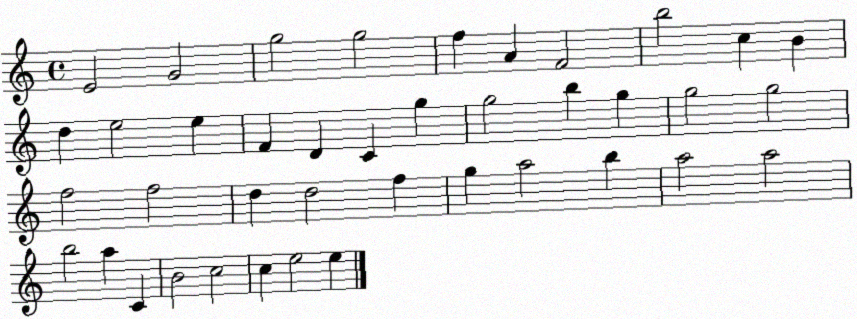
X:1
T:
M:C
L:1/8
K:C
E4 G4 | g4 g4 | f2 A2 F4 | b4 c2 B2 |
d2 e4 e2 | F2 D2 C2 g2 | g4 b2 g2 | g4 g4 |
f4 f4 | d2 d4 f2 | g2 a4 b2 | a4 a4 |
b4 a2 C2 | B4 c4 | c2 e4 e2 |]